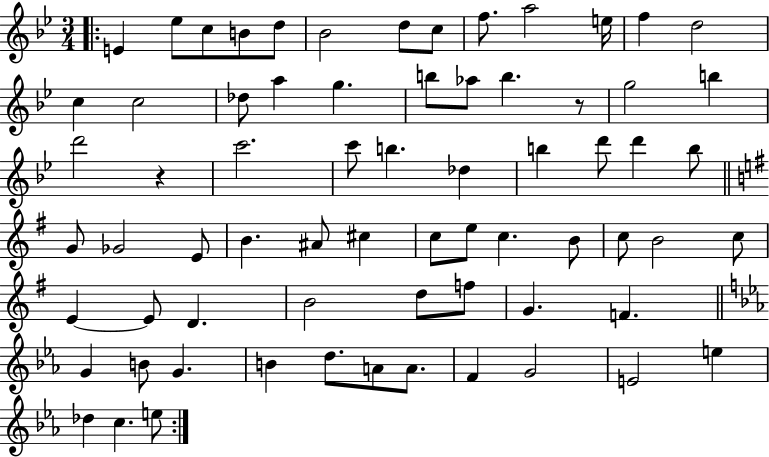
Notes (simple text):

E4/q Eb5/e C5/e B4/e D5/e Bb4/h D5/e C5/e F5/e. A5/h E5/s F5/q D5/h C5/q C5/h Db5/e A5/q G5/q. B5/e Ab5/e B5/q. R/e G5/h B5/q D6/h R/q C6/h. C6/e B5/q. Db5/q B5/q D6/e D6/q B5/e G4/e Gb4/h E4/e B4/q. A#4/e C#5/q C5/e E5/e C5/q. B4/e C5/e B4/h C5/e E4/q E4/e D4/q. B4/h D5/e F5/e G4/q. F4/q. G4/q B4/e G4/q. B4/q D5/e. A4/e A4/e. F4/q G4/h E4/h E5/q Db5/q C5/q. E5/e